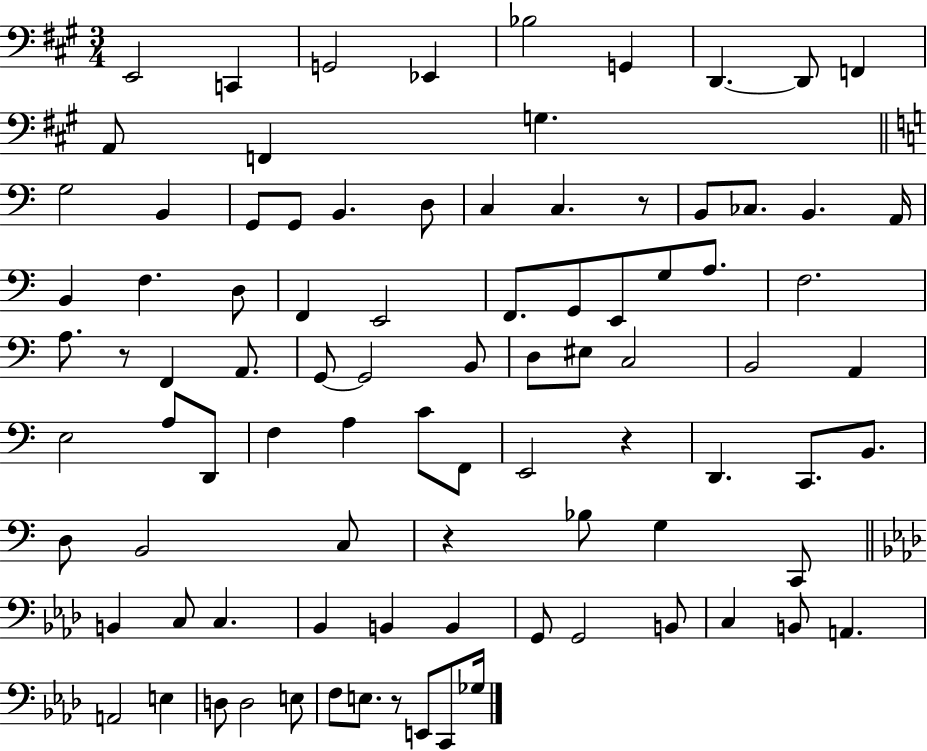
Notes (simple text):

E2/h C2/q G2/h Eb2/q Bb3/h G2/q D2/q. D2/e F2/q A2/e F2/q G3/q. G3/h B2/q G2/e G2/e B2/q. D3/e C3/q C3/q. R/e B2/e Cb3/e. B2/q. A2/s B2/q F3/q. D3/e F2/q E2/h F2/e. G2/e E2/e G3/e A3/e. F3/h. A3/e. R/e F2/q A2/e. G2/e G2/h B2/e D3/e E#3/e C3/h B2/h A2/q E3/h A3/e D2/e F3/q A3/q C4/e F2/e E2/h R/q D2/q. C2/e. B2/e. D3/e B2/h C3/e R/q Bb3/e G3/q C2/e B2/q C3/e C3/q. Bb2/q B2/q B2/q G2/e G2/h B2/e C3/q B2/e A2/q. A2/h E3/q D3/e D3/h E3/e F3/e E3/e. R/e E2/e C2/e Gb3/s